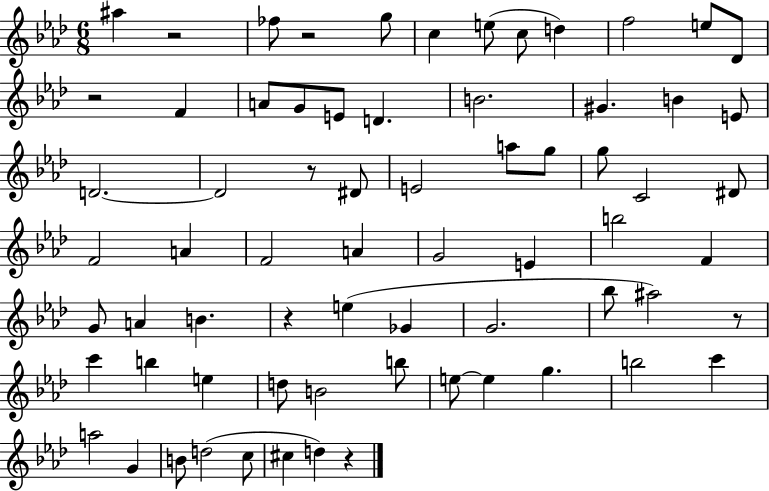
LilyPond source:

{
  \clef treble
  \numericTimeSignature
  \time 6/8
  \key aes \major
  ais''4 r2 | fes''8 r2 g''8 | c''4 e''8( c''8 d''4) | f''2 e''8 des'8 | \break r2 f'4 | a'8 g'8 e'8 d'4. | b'2. | gis'4. b'4 e'8 | \break d'2.~ | d'2 r8 dis'8 | e'2 a''8 g''8 | g''8 c'2 dis'8 | \break f'2 a'4 | f'2 a'4 | g'2 e'4 | b''2 f'4 | \break g'8 a'4 b'4. | r4 e''4( ges'4 | g'2. | bes''8 ais''2) r8 | \break c'''4 b''4 e''4 | d''8 b'2 b''8 | e''8~ e''4 g''4. | b''2 c'''4 | \break a''2 g'4 | b'8 d''2( c''8 | cis''4 d''4) r4 | \bar "|."
}